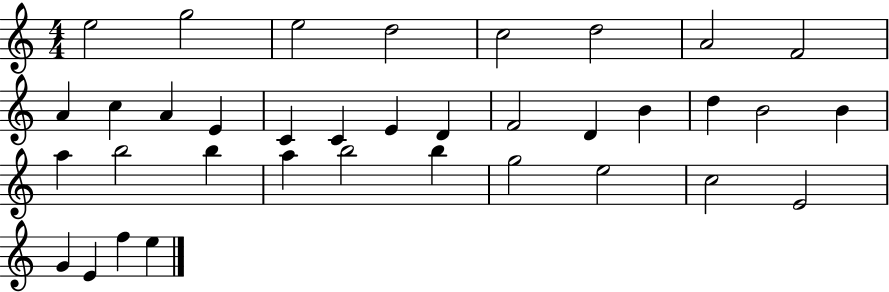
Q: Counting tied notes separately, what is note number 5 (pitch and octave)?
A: C5